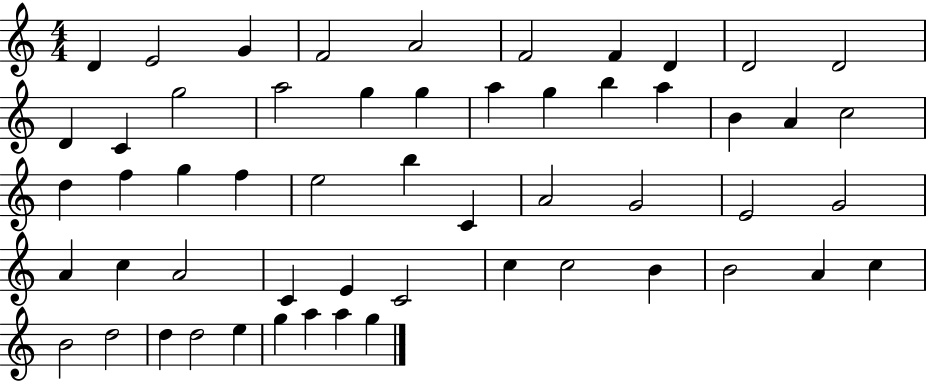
D4/q E4/h G4/q F4/h A4/h F4/h F4/q D4/q D4/h D4/h D4/q C4/q G5/h A5/h G5/q G5/q A5/q G5/q B5/q A5/q B4/q A4/q C5/h D5/q F5/q G5/q F5/q E5/h B5/q C4/q A4/h G4/h E4/h G4/h A4/q C5/q A4/h C4/q E4/q C4/h C5/q C5/h B4/q B4/h A4/q C5/q B4/h D5/h D5/q D5/h E5/q G5/q A5/q A5/q G5/q